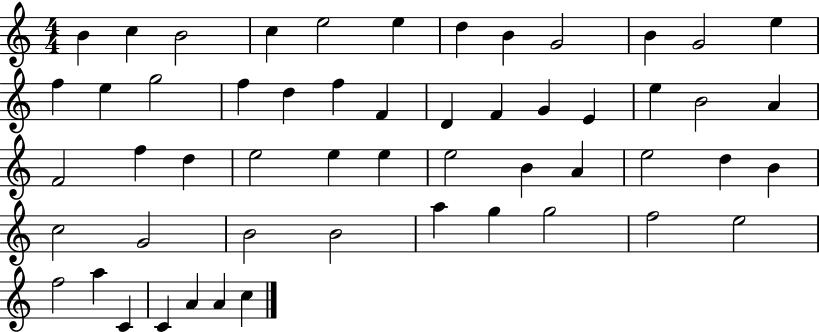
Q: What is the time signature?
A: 4/4